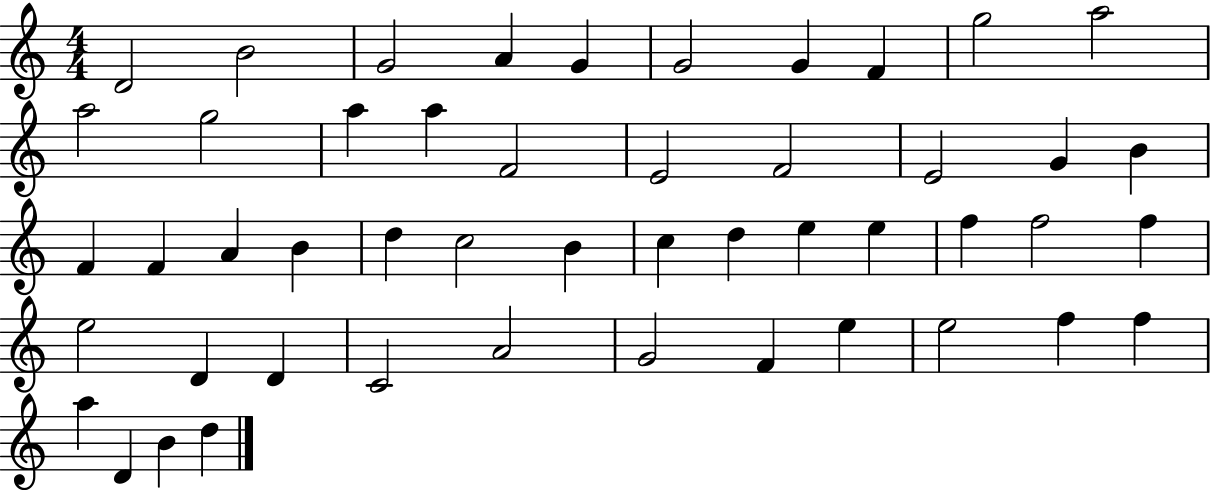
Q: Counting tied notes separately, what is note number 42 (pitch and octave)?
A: E5